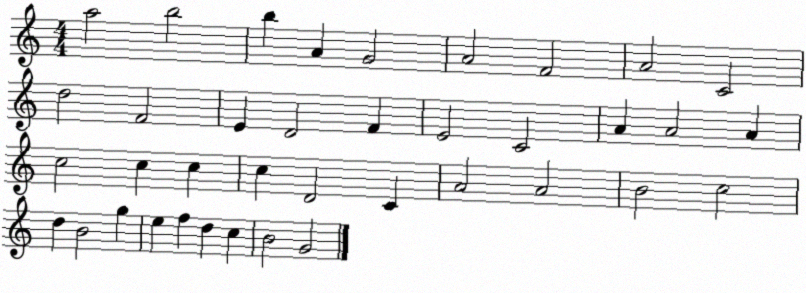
X:1
T:
M:4/4
L:1/8
K:C
a4 b4 | b2 A2 G4 | A4 F4 | A4 C4 |
d4 F4 | E2 D4 F2 | E4 C4 | A2 A4 A2 |
c4 c2 c2 | c2 D4 C2 | A4 A4 | B4 c4 |
d2 B4 g2 | e2 f2 d2 c2 | B4 G4 |]